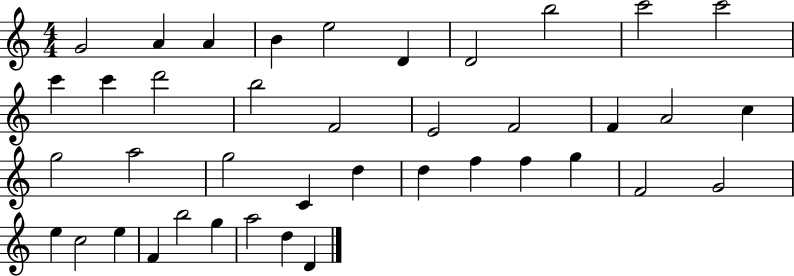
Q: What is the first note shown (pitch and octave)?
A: G4